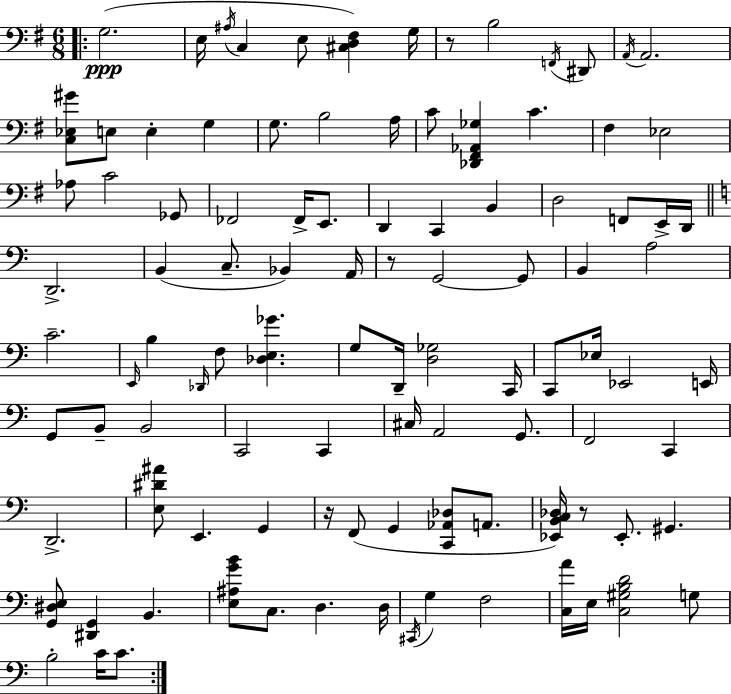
X:1
T:
M:6/8
L:1/8
K:G clef=bass
|: (!ppp!G,6 | E,/2 {/^A,/2} C,2 E, [^C,D,F,]2) G,/2 | z B,4 {/=F,,/2} ^D,, | {/A,,/2} A,,6 |
[C,_E,^G] =E, .=E,2 =G,2 | G,3/2 B,4 A,/2 | C [_D,,F,,_A,,_G,]2 C3 | F,2 _E,4 |
_A, C4 _G,, | _F,,4 !accent!_F,,/2 E,,3/2 | D,,2 C,,2 B,,2 | D,4 =F,, !accent!E,,/2 D,,/2 ||
K:Am clef=bass
!accent!D,,6 | (B,,2 !tenuto!C,3/2 _B,,2) A,,/2 | z G,,4- G,, | B,,2 A,4 |
!tenuto!C6 | {E,,/2} B,2 {_D,,/2} F, [_D,E,_G]3 | G, !tenuto!D,,/2 [D,_G,]4 C,,/2 | C,, _E,/2 _E,,4 =E,,/2 |
G,, !tenuto!B,, B,,4 | C,,4 C,,2 | ^C,/2 A,,4 G,,3/2 | F,,4 C,,2 |
!accent!D,,6 | [E,^D^A] E,,3 G,,2 | z/2 (F,, G,,2 [C,,_A,,_D,] =A,,3/2 | [_E,,B,,C,_D,]/2) z ._E,,3/2 ^G,,3 |
[G,,^D,E,] [^D,,G,,]2 B,,3 | [E,^A,GB] C,3/2 D,3 D,/2 | {/^C,,/2} G,2 F,4 | [C,A]/2 E,/2 [C,^G,B,D]4 =G, |
.B,4 C/2 C3/2 :|